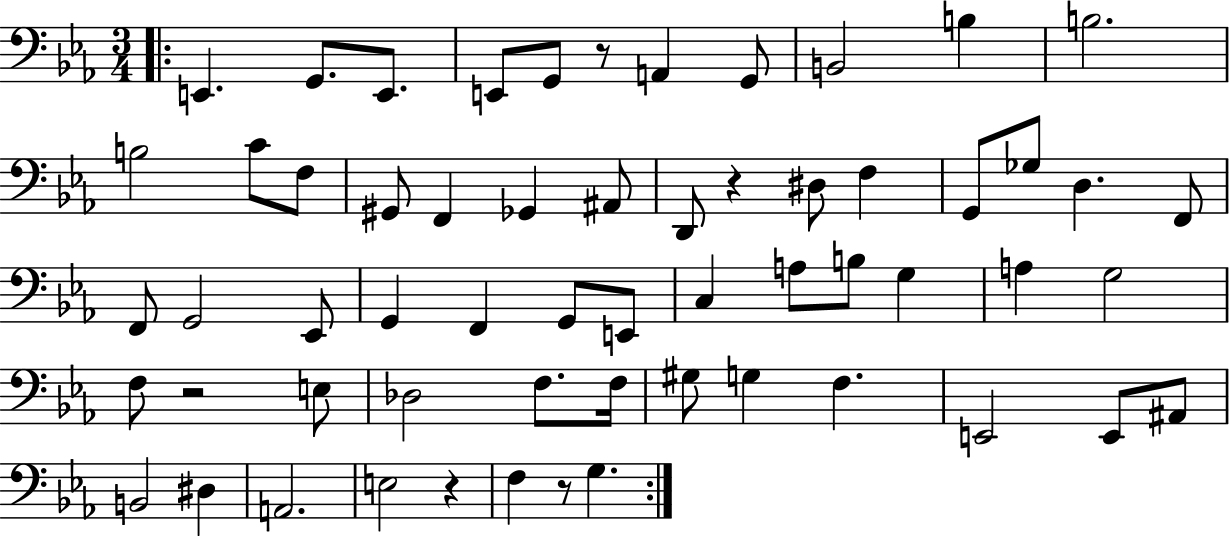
{
  \clef bass
  \numericTimeSignature
  \time 3/4
  \key ees \major
  \repeat volta 2 { \bar ".|:" e,4. g,8. e,8. | e,8 g,8 r8 a,4 g,8 | b,2 b4 | b2. | \break b2 c'8 f8 | gis,8 f,4 ges,4 ais,8 | d,8 r4 dis8 f4 | g,8 ges8 d4. f,8 | \break f,8 g,2 ees,8 | g,4 f,4 g,8 e,8 | c4 a8 b8 g4 | a4 g2 | \break f8 r2 e8 | des2 f8. f16 | gis8 g4 f4. | e,2 e,8 ais,8 | \break b,2 dis4 | a,2. | e2 r4 | f4 r8 g4. | \break }
}